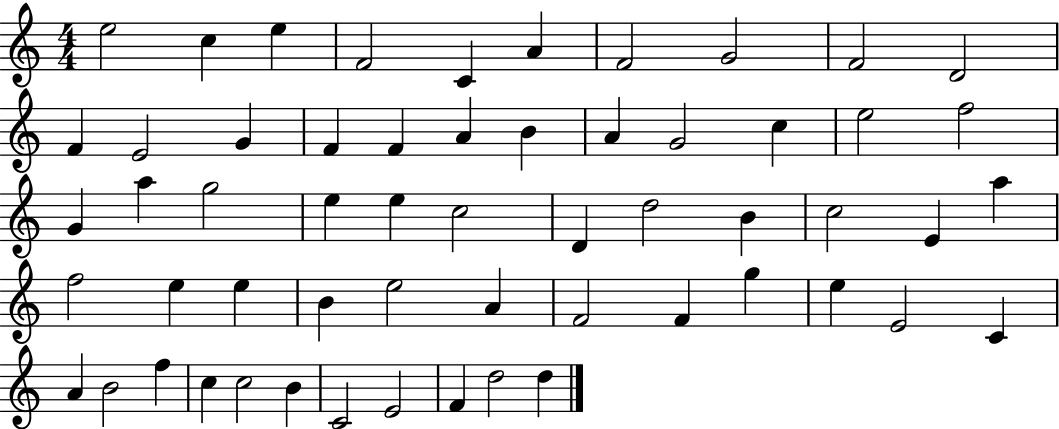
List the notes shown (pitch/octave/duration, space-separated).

E5/h C5/q E5/q F4/h C4/q A4/q F4/h G4/h F4/h D4/h F4/q E4/h G4/q F4/q F4/q A4/q B4/q A4/q G4/h C5/q E5/h F5/h G4/q A5/q G5/h E5/q E5/q C5/h D4/q D5/h B4/q C5/h E4/q A5/q F5/h E5/q E5/q B4/q E5/h A4/q F4/h F4/q G5/q E5/q E4/h C4/q A4/q B4/h F5/q C5/q C5/h B4/q C4/h E4/h F4/q D5/h D5/q